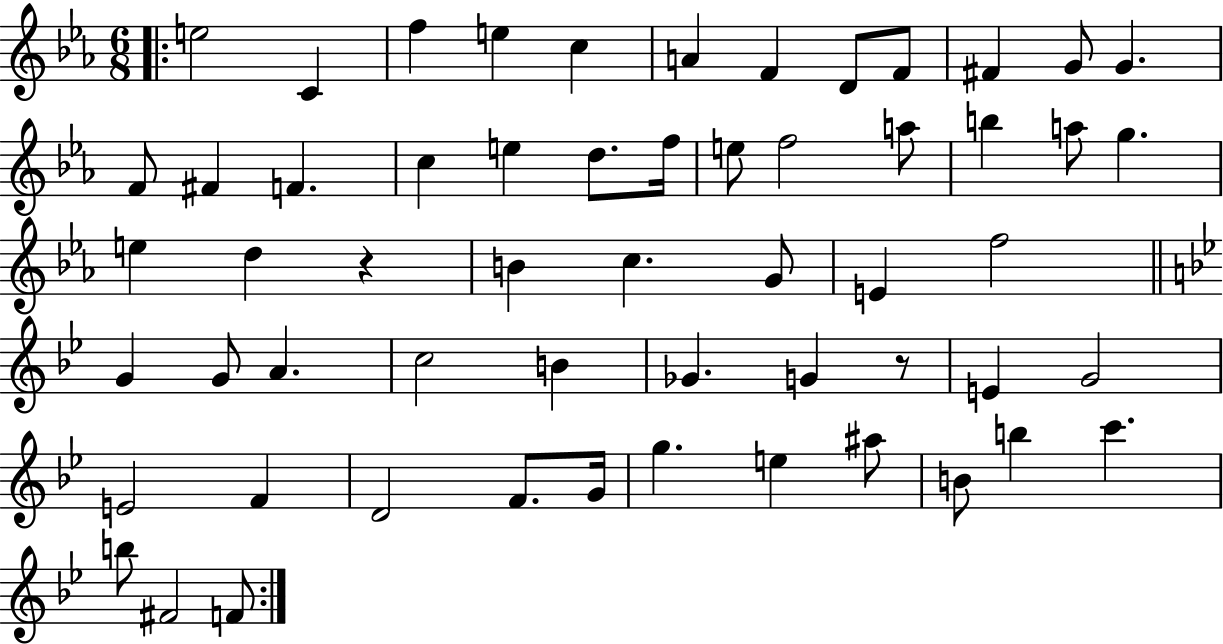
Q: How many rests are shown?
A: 2